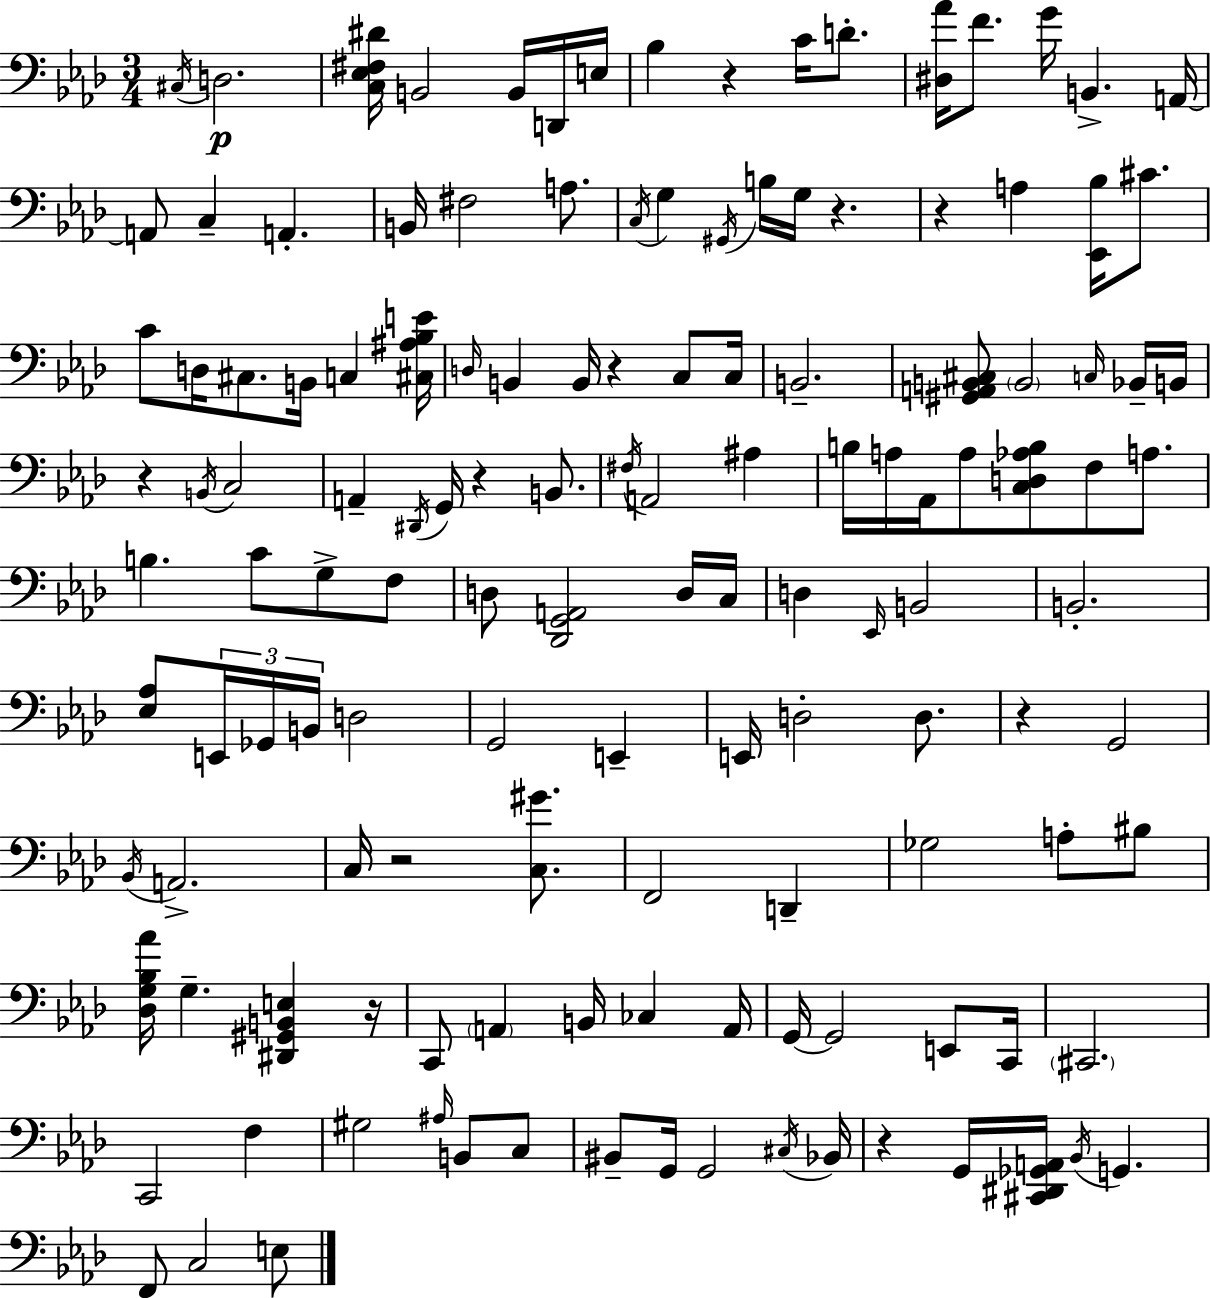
{C#3/s} D3/h. [C3,Eb3,F#3,D#4]/s B2/h B2/s D2/s E3/s Bb3/q R/q C4/s D4/e. [D#3,Ab4]/s F4/e. G4/s B2/q. A2/s A2/e C3/q A2/q. B2/s F#3/h A3/e. {C3/s} G3/q {G#2/s} B3/s G3/s R/q. R/q A3/q [Eb2,Bb3]/s C#4/e. C4/e D3/s C#3/e. B2/s C3/q [C#3,A#3,Bb3,E4]/s {D3/s} B2/q B2/s R/q C3/e C3/s B2/h. [G#2,A2,B2,C#3]/e B2/h {C3/s} Bb2/s B2/s R/q {B2/s} C3/h A2/q {D#2/s} G2/s R/q B2/e. {F#3/s} A2/h A#3/q B3/s A3/s Ab2/s A3/e [C3,D3,Ab3,B3]/e F3/e A3/e. B3/q. C4/e G3/e F3/e D3/e [Db2,G2,A2]/h D3/s C3/s D3/q {Eb2/s} B2/h B2/h. [Eb3,Ab3]/e 3(E2/s Gb2/s B2/s) D3/h G2/h E2/q E2/s D3/h D3/e. R/q G2/h {Bb2/s} A2/h. C3/s R/h [C3,G#4]/e. F2/h D2/q Gb3/h A3/e B#3/e [Db3,G3,Bb3,Ab4]/s G3/q. [D#2,G#2,B2,E3]/q R/s C2/e A2/q B2/s Cb3/q A2/s G2/s G2/h E2/e C2/s C#2/h. C2/h F3/q G#3/h {A#3/s} B2/e C3/e B#2/e G2/s G2/h {C#3/s} Bb2/s R/q G2/s [C#2,D#2,Gb2,A2]/s {Bb2/s} G2/q. F2/e C3/h E3/e